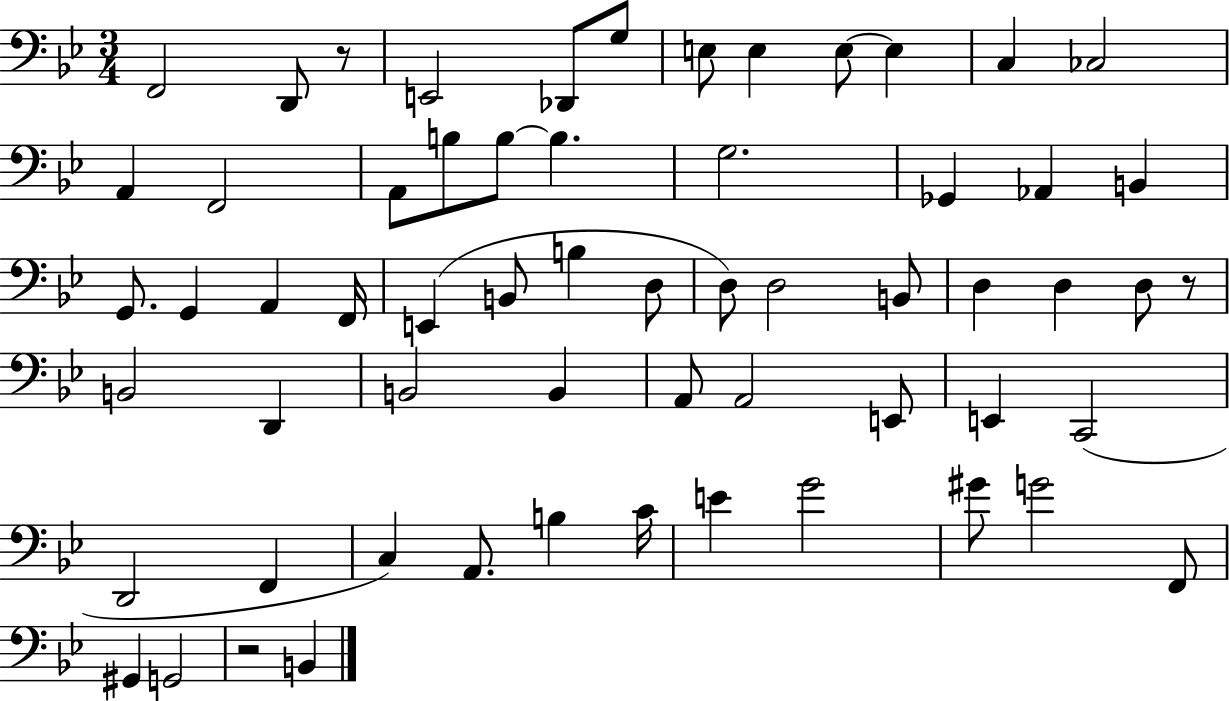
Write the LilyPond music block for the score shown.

{
  \clef bass
  \numericTimeSignature
  \time 3/4
  \key bes \major
  f,2 d,8 r8 | e,2 des,8 g8 | e8 e4 e8~ e4 | c4 ces2 | \break a,4 f,2 | a,8 b8 b8~ b4. | g2. | ges,4 aes,4 b,4 | \break g,8. g,4 a,4 f,16 | e,4( b,8 b4 d8 | d8) d2 b,8 | d4 d4 d8 r8 | \break b,2 d,4 | b,2 b,4 | a,8 a,2 e,8 | e,4 c,2( | \break d,2 f,4 | c4) a,8. b4 c'16 | e'4 g'2 | gis'8 g'2 f,8 | \break gis,4 g,2 | r2 b,4 | \bar "|."
}